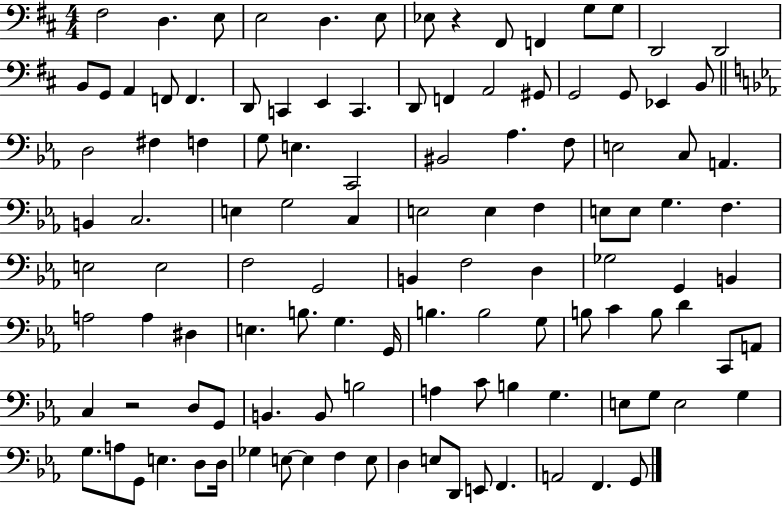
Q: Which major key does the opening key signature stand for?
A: D major